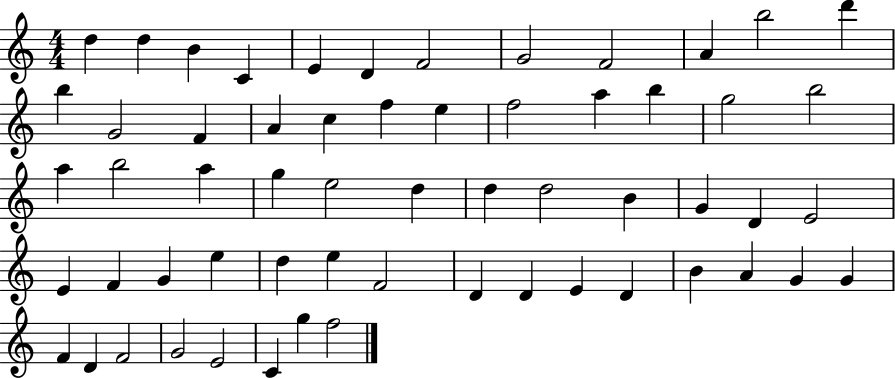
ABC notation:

X:1
T:
M:4/4
L:1/8
K:C
d2 d2 B2 C2 | E2 D2 F4 | G4 F4 | A2 b4 d'2 |
b2 G4 F2 | A2 c2 f2 e2 | f4 a2 b2 | g4 b4 |
a2 b4 a2 | g2 e4 d2 | d2 d4 B2 | G2 D2 E4 |
E2 F2 G2 e2 | d2 e2 F4 | D2 D2 E2 D2 | B2 A2 G2 G2 |
F2 D2 F4 | G4 E4 | C2 g2 f4 |]